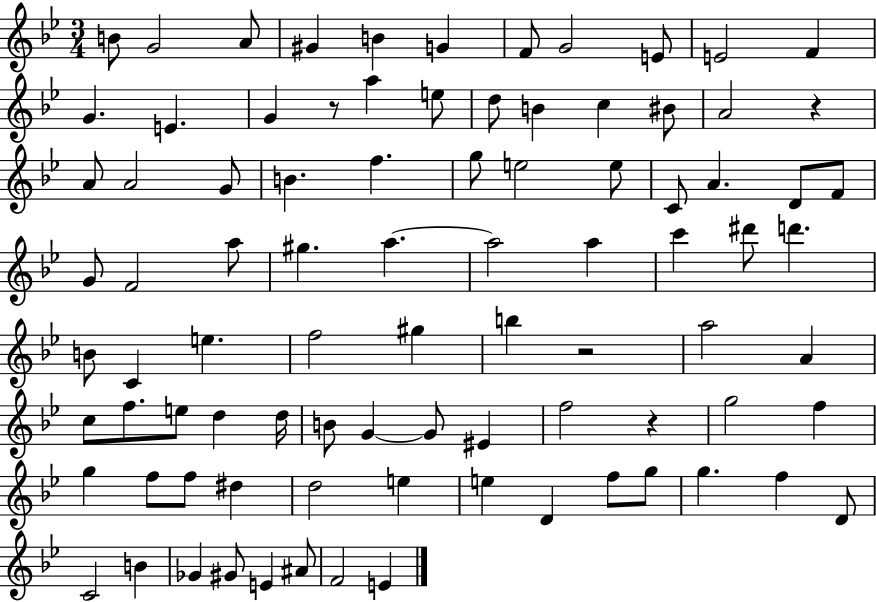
X:1
T:
M:3/4
L:1/8
K:Bb
=B G4 A | ^G2 =B2 =G2 | F G4 =E | =E4 F2 |
G3 =E3 | G2 z a2 =e | d =B2 c2 ^B | A4 z2 |
A A4 G | =B3 f3 | g =e4 =e | C A3 D F |
G F4 a | ^g3 a3- | a4 a2 | c'2 ^d' =d'3 |
=B C2 =e3 | f4 ^g2 | =b2 z4 | a4 A2 |
c f3/2 =e d2 d/2 | =B G2- G ^E2 | f4 z2 | g4 f2 |
g2 f f ^d2 | d4 =e2 | =e2 D2 f g | g3 f2 D |
C4 =B2 | _G2 ^G =E2 ^A | F4 =E2 |]